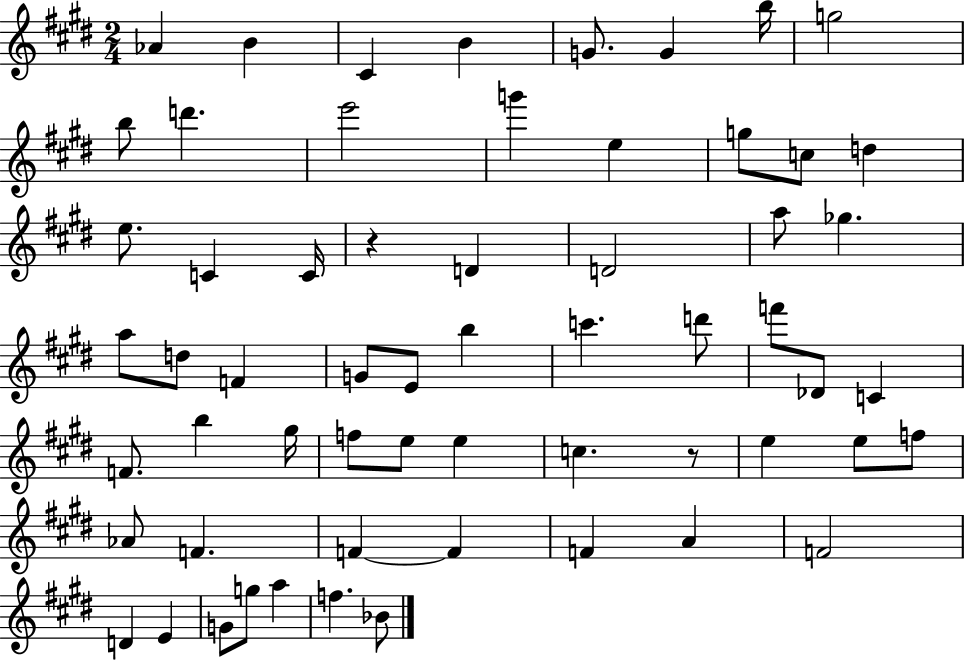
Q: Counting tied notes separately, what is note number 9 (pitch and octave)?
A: B5